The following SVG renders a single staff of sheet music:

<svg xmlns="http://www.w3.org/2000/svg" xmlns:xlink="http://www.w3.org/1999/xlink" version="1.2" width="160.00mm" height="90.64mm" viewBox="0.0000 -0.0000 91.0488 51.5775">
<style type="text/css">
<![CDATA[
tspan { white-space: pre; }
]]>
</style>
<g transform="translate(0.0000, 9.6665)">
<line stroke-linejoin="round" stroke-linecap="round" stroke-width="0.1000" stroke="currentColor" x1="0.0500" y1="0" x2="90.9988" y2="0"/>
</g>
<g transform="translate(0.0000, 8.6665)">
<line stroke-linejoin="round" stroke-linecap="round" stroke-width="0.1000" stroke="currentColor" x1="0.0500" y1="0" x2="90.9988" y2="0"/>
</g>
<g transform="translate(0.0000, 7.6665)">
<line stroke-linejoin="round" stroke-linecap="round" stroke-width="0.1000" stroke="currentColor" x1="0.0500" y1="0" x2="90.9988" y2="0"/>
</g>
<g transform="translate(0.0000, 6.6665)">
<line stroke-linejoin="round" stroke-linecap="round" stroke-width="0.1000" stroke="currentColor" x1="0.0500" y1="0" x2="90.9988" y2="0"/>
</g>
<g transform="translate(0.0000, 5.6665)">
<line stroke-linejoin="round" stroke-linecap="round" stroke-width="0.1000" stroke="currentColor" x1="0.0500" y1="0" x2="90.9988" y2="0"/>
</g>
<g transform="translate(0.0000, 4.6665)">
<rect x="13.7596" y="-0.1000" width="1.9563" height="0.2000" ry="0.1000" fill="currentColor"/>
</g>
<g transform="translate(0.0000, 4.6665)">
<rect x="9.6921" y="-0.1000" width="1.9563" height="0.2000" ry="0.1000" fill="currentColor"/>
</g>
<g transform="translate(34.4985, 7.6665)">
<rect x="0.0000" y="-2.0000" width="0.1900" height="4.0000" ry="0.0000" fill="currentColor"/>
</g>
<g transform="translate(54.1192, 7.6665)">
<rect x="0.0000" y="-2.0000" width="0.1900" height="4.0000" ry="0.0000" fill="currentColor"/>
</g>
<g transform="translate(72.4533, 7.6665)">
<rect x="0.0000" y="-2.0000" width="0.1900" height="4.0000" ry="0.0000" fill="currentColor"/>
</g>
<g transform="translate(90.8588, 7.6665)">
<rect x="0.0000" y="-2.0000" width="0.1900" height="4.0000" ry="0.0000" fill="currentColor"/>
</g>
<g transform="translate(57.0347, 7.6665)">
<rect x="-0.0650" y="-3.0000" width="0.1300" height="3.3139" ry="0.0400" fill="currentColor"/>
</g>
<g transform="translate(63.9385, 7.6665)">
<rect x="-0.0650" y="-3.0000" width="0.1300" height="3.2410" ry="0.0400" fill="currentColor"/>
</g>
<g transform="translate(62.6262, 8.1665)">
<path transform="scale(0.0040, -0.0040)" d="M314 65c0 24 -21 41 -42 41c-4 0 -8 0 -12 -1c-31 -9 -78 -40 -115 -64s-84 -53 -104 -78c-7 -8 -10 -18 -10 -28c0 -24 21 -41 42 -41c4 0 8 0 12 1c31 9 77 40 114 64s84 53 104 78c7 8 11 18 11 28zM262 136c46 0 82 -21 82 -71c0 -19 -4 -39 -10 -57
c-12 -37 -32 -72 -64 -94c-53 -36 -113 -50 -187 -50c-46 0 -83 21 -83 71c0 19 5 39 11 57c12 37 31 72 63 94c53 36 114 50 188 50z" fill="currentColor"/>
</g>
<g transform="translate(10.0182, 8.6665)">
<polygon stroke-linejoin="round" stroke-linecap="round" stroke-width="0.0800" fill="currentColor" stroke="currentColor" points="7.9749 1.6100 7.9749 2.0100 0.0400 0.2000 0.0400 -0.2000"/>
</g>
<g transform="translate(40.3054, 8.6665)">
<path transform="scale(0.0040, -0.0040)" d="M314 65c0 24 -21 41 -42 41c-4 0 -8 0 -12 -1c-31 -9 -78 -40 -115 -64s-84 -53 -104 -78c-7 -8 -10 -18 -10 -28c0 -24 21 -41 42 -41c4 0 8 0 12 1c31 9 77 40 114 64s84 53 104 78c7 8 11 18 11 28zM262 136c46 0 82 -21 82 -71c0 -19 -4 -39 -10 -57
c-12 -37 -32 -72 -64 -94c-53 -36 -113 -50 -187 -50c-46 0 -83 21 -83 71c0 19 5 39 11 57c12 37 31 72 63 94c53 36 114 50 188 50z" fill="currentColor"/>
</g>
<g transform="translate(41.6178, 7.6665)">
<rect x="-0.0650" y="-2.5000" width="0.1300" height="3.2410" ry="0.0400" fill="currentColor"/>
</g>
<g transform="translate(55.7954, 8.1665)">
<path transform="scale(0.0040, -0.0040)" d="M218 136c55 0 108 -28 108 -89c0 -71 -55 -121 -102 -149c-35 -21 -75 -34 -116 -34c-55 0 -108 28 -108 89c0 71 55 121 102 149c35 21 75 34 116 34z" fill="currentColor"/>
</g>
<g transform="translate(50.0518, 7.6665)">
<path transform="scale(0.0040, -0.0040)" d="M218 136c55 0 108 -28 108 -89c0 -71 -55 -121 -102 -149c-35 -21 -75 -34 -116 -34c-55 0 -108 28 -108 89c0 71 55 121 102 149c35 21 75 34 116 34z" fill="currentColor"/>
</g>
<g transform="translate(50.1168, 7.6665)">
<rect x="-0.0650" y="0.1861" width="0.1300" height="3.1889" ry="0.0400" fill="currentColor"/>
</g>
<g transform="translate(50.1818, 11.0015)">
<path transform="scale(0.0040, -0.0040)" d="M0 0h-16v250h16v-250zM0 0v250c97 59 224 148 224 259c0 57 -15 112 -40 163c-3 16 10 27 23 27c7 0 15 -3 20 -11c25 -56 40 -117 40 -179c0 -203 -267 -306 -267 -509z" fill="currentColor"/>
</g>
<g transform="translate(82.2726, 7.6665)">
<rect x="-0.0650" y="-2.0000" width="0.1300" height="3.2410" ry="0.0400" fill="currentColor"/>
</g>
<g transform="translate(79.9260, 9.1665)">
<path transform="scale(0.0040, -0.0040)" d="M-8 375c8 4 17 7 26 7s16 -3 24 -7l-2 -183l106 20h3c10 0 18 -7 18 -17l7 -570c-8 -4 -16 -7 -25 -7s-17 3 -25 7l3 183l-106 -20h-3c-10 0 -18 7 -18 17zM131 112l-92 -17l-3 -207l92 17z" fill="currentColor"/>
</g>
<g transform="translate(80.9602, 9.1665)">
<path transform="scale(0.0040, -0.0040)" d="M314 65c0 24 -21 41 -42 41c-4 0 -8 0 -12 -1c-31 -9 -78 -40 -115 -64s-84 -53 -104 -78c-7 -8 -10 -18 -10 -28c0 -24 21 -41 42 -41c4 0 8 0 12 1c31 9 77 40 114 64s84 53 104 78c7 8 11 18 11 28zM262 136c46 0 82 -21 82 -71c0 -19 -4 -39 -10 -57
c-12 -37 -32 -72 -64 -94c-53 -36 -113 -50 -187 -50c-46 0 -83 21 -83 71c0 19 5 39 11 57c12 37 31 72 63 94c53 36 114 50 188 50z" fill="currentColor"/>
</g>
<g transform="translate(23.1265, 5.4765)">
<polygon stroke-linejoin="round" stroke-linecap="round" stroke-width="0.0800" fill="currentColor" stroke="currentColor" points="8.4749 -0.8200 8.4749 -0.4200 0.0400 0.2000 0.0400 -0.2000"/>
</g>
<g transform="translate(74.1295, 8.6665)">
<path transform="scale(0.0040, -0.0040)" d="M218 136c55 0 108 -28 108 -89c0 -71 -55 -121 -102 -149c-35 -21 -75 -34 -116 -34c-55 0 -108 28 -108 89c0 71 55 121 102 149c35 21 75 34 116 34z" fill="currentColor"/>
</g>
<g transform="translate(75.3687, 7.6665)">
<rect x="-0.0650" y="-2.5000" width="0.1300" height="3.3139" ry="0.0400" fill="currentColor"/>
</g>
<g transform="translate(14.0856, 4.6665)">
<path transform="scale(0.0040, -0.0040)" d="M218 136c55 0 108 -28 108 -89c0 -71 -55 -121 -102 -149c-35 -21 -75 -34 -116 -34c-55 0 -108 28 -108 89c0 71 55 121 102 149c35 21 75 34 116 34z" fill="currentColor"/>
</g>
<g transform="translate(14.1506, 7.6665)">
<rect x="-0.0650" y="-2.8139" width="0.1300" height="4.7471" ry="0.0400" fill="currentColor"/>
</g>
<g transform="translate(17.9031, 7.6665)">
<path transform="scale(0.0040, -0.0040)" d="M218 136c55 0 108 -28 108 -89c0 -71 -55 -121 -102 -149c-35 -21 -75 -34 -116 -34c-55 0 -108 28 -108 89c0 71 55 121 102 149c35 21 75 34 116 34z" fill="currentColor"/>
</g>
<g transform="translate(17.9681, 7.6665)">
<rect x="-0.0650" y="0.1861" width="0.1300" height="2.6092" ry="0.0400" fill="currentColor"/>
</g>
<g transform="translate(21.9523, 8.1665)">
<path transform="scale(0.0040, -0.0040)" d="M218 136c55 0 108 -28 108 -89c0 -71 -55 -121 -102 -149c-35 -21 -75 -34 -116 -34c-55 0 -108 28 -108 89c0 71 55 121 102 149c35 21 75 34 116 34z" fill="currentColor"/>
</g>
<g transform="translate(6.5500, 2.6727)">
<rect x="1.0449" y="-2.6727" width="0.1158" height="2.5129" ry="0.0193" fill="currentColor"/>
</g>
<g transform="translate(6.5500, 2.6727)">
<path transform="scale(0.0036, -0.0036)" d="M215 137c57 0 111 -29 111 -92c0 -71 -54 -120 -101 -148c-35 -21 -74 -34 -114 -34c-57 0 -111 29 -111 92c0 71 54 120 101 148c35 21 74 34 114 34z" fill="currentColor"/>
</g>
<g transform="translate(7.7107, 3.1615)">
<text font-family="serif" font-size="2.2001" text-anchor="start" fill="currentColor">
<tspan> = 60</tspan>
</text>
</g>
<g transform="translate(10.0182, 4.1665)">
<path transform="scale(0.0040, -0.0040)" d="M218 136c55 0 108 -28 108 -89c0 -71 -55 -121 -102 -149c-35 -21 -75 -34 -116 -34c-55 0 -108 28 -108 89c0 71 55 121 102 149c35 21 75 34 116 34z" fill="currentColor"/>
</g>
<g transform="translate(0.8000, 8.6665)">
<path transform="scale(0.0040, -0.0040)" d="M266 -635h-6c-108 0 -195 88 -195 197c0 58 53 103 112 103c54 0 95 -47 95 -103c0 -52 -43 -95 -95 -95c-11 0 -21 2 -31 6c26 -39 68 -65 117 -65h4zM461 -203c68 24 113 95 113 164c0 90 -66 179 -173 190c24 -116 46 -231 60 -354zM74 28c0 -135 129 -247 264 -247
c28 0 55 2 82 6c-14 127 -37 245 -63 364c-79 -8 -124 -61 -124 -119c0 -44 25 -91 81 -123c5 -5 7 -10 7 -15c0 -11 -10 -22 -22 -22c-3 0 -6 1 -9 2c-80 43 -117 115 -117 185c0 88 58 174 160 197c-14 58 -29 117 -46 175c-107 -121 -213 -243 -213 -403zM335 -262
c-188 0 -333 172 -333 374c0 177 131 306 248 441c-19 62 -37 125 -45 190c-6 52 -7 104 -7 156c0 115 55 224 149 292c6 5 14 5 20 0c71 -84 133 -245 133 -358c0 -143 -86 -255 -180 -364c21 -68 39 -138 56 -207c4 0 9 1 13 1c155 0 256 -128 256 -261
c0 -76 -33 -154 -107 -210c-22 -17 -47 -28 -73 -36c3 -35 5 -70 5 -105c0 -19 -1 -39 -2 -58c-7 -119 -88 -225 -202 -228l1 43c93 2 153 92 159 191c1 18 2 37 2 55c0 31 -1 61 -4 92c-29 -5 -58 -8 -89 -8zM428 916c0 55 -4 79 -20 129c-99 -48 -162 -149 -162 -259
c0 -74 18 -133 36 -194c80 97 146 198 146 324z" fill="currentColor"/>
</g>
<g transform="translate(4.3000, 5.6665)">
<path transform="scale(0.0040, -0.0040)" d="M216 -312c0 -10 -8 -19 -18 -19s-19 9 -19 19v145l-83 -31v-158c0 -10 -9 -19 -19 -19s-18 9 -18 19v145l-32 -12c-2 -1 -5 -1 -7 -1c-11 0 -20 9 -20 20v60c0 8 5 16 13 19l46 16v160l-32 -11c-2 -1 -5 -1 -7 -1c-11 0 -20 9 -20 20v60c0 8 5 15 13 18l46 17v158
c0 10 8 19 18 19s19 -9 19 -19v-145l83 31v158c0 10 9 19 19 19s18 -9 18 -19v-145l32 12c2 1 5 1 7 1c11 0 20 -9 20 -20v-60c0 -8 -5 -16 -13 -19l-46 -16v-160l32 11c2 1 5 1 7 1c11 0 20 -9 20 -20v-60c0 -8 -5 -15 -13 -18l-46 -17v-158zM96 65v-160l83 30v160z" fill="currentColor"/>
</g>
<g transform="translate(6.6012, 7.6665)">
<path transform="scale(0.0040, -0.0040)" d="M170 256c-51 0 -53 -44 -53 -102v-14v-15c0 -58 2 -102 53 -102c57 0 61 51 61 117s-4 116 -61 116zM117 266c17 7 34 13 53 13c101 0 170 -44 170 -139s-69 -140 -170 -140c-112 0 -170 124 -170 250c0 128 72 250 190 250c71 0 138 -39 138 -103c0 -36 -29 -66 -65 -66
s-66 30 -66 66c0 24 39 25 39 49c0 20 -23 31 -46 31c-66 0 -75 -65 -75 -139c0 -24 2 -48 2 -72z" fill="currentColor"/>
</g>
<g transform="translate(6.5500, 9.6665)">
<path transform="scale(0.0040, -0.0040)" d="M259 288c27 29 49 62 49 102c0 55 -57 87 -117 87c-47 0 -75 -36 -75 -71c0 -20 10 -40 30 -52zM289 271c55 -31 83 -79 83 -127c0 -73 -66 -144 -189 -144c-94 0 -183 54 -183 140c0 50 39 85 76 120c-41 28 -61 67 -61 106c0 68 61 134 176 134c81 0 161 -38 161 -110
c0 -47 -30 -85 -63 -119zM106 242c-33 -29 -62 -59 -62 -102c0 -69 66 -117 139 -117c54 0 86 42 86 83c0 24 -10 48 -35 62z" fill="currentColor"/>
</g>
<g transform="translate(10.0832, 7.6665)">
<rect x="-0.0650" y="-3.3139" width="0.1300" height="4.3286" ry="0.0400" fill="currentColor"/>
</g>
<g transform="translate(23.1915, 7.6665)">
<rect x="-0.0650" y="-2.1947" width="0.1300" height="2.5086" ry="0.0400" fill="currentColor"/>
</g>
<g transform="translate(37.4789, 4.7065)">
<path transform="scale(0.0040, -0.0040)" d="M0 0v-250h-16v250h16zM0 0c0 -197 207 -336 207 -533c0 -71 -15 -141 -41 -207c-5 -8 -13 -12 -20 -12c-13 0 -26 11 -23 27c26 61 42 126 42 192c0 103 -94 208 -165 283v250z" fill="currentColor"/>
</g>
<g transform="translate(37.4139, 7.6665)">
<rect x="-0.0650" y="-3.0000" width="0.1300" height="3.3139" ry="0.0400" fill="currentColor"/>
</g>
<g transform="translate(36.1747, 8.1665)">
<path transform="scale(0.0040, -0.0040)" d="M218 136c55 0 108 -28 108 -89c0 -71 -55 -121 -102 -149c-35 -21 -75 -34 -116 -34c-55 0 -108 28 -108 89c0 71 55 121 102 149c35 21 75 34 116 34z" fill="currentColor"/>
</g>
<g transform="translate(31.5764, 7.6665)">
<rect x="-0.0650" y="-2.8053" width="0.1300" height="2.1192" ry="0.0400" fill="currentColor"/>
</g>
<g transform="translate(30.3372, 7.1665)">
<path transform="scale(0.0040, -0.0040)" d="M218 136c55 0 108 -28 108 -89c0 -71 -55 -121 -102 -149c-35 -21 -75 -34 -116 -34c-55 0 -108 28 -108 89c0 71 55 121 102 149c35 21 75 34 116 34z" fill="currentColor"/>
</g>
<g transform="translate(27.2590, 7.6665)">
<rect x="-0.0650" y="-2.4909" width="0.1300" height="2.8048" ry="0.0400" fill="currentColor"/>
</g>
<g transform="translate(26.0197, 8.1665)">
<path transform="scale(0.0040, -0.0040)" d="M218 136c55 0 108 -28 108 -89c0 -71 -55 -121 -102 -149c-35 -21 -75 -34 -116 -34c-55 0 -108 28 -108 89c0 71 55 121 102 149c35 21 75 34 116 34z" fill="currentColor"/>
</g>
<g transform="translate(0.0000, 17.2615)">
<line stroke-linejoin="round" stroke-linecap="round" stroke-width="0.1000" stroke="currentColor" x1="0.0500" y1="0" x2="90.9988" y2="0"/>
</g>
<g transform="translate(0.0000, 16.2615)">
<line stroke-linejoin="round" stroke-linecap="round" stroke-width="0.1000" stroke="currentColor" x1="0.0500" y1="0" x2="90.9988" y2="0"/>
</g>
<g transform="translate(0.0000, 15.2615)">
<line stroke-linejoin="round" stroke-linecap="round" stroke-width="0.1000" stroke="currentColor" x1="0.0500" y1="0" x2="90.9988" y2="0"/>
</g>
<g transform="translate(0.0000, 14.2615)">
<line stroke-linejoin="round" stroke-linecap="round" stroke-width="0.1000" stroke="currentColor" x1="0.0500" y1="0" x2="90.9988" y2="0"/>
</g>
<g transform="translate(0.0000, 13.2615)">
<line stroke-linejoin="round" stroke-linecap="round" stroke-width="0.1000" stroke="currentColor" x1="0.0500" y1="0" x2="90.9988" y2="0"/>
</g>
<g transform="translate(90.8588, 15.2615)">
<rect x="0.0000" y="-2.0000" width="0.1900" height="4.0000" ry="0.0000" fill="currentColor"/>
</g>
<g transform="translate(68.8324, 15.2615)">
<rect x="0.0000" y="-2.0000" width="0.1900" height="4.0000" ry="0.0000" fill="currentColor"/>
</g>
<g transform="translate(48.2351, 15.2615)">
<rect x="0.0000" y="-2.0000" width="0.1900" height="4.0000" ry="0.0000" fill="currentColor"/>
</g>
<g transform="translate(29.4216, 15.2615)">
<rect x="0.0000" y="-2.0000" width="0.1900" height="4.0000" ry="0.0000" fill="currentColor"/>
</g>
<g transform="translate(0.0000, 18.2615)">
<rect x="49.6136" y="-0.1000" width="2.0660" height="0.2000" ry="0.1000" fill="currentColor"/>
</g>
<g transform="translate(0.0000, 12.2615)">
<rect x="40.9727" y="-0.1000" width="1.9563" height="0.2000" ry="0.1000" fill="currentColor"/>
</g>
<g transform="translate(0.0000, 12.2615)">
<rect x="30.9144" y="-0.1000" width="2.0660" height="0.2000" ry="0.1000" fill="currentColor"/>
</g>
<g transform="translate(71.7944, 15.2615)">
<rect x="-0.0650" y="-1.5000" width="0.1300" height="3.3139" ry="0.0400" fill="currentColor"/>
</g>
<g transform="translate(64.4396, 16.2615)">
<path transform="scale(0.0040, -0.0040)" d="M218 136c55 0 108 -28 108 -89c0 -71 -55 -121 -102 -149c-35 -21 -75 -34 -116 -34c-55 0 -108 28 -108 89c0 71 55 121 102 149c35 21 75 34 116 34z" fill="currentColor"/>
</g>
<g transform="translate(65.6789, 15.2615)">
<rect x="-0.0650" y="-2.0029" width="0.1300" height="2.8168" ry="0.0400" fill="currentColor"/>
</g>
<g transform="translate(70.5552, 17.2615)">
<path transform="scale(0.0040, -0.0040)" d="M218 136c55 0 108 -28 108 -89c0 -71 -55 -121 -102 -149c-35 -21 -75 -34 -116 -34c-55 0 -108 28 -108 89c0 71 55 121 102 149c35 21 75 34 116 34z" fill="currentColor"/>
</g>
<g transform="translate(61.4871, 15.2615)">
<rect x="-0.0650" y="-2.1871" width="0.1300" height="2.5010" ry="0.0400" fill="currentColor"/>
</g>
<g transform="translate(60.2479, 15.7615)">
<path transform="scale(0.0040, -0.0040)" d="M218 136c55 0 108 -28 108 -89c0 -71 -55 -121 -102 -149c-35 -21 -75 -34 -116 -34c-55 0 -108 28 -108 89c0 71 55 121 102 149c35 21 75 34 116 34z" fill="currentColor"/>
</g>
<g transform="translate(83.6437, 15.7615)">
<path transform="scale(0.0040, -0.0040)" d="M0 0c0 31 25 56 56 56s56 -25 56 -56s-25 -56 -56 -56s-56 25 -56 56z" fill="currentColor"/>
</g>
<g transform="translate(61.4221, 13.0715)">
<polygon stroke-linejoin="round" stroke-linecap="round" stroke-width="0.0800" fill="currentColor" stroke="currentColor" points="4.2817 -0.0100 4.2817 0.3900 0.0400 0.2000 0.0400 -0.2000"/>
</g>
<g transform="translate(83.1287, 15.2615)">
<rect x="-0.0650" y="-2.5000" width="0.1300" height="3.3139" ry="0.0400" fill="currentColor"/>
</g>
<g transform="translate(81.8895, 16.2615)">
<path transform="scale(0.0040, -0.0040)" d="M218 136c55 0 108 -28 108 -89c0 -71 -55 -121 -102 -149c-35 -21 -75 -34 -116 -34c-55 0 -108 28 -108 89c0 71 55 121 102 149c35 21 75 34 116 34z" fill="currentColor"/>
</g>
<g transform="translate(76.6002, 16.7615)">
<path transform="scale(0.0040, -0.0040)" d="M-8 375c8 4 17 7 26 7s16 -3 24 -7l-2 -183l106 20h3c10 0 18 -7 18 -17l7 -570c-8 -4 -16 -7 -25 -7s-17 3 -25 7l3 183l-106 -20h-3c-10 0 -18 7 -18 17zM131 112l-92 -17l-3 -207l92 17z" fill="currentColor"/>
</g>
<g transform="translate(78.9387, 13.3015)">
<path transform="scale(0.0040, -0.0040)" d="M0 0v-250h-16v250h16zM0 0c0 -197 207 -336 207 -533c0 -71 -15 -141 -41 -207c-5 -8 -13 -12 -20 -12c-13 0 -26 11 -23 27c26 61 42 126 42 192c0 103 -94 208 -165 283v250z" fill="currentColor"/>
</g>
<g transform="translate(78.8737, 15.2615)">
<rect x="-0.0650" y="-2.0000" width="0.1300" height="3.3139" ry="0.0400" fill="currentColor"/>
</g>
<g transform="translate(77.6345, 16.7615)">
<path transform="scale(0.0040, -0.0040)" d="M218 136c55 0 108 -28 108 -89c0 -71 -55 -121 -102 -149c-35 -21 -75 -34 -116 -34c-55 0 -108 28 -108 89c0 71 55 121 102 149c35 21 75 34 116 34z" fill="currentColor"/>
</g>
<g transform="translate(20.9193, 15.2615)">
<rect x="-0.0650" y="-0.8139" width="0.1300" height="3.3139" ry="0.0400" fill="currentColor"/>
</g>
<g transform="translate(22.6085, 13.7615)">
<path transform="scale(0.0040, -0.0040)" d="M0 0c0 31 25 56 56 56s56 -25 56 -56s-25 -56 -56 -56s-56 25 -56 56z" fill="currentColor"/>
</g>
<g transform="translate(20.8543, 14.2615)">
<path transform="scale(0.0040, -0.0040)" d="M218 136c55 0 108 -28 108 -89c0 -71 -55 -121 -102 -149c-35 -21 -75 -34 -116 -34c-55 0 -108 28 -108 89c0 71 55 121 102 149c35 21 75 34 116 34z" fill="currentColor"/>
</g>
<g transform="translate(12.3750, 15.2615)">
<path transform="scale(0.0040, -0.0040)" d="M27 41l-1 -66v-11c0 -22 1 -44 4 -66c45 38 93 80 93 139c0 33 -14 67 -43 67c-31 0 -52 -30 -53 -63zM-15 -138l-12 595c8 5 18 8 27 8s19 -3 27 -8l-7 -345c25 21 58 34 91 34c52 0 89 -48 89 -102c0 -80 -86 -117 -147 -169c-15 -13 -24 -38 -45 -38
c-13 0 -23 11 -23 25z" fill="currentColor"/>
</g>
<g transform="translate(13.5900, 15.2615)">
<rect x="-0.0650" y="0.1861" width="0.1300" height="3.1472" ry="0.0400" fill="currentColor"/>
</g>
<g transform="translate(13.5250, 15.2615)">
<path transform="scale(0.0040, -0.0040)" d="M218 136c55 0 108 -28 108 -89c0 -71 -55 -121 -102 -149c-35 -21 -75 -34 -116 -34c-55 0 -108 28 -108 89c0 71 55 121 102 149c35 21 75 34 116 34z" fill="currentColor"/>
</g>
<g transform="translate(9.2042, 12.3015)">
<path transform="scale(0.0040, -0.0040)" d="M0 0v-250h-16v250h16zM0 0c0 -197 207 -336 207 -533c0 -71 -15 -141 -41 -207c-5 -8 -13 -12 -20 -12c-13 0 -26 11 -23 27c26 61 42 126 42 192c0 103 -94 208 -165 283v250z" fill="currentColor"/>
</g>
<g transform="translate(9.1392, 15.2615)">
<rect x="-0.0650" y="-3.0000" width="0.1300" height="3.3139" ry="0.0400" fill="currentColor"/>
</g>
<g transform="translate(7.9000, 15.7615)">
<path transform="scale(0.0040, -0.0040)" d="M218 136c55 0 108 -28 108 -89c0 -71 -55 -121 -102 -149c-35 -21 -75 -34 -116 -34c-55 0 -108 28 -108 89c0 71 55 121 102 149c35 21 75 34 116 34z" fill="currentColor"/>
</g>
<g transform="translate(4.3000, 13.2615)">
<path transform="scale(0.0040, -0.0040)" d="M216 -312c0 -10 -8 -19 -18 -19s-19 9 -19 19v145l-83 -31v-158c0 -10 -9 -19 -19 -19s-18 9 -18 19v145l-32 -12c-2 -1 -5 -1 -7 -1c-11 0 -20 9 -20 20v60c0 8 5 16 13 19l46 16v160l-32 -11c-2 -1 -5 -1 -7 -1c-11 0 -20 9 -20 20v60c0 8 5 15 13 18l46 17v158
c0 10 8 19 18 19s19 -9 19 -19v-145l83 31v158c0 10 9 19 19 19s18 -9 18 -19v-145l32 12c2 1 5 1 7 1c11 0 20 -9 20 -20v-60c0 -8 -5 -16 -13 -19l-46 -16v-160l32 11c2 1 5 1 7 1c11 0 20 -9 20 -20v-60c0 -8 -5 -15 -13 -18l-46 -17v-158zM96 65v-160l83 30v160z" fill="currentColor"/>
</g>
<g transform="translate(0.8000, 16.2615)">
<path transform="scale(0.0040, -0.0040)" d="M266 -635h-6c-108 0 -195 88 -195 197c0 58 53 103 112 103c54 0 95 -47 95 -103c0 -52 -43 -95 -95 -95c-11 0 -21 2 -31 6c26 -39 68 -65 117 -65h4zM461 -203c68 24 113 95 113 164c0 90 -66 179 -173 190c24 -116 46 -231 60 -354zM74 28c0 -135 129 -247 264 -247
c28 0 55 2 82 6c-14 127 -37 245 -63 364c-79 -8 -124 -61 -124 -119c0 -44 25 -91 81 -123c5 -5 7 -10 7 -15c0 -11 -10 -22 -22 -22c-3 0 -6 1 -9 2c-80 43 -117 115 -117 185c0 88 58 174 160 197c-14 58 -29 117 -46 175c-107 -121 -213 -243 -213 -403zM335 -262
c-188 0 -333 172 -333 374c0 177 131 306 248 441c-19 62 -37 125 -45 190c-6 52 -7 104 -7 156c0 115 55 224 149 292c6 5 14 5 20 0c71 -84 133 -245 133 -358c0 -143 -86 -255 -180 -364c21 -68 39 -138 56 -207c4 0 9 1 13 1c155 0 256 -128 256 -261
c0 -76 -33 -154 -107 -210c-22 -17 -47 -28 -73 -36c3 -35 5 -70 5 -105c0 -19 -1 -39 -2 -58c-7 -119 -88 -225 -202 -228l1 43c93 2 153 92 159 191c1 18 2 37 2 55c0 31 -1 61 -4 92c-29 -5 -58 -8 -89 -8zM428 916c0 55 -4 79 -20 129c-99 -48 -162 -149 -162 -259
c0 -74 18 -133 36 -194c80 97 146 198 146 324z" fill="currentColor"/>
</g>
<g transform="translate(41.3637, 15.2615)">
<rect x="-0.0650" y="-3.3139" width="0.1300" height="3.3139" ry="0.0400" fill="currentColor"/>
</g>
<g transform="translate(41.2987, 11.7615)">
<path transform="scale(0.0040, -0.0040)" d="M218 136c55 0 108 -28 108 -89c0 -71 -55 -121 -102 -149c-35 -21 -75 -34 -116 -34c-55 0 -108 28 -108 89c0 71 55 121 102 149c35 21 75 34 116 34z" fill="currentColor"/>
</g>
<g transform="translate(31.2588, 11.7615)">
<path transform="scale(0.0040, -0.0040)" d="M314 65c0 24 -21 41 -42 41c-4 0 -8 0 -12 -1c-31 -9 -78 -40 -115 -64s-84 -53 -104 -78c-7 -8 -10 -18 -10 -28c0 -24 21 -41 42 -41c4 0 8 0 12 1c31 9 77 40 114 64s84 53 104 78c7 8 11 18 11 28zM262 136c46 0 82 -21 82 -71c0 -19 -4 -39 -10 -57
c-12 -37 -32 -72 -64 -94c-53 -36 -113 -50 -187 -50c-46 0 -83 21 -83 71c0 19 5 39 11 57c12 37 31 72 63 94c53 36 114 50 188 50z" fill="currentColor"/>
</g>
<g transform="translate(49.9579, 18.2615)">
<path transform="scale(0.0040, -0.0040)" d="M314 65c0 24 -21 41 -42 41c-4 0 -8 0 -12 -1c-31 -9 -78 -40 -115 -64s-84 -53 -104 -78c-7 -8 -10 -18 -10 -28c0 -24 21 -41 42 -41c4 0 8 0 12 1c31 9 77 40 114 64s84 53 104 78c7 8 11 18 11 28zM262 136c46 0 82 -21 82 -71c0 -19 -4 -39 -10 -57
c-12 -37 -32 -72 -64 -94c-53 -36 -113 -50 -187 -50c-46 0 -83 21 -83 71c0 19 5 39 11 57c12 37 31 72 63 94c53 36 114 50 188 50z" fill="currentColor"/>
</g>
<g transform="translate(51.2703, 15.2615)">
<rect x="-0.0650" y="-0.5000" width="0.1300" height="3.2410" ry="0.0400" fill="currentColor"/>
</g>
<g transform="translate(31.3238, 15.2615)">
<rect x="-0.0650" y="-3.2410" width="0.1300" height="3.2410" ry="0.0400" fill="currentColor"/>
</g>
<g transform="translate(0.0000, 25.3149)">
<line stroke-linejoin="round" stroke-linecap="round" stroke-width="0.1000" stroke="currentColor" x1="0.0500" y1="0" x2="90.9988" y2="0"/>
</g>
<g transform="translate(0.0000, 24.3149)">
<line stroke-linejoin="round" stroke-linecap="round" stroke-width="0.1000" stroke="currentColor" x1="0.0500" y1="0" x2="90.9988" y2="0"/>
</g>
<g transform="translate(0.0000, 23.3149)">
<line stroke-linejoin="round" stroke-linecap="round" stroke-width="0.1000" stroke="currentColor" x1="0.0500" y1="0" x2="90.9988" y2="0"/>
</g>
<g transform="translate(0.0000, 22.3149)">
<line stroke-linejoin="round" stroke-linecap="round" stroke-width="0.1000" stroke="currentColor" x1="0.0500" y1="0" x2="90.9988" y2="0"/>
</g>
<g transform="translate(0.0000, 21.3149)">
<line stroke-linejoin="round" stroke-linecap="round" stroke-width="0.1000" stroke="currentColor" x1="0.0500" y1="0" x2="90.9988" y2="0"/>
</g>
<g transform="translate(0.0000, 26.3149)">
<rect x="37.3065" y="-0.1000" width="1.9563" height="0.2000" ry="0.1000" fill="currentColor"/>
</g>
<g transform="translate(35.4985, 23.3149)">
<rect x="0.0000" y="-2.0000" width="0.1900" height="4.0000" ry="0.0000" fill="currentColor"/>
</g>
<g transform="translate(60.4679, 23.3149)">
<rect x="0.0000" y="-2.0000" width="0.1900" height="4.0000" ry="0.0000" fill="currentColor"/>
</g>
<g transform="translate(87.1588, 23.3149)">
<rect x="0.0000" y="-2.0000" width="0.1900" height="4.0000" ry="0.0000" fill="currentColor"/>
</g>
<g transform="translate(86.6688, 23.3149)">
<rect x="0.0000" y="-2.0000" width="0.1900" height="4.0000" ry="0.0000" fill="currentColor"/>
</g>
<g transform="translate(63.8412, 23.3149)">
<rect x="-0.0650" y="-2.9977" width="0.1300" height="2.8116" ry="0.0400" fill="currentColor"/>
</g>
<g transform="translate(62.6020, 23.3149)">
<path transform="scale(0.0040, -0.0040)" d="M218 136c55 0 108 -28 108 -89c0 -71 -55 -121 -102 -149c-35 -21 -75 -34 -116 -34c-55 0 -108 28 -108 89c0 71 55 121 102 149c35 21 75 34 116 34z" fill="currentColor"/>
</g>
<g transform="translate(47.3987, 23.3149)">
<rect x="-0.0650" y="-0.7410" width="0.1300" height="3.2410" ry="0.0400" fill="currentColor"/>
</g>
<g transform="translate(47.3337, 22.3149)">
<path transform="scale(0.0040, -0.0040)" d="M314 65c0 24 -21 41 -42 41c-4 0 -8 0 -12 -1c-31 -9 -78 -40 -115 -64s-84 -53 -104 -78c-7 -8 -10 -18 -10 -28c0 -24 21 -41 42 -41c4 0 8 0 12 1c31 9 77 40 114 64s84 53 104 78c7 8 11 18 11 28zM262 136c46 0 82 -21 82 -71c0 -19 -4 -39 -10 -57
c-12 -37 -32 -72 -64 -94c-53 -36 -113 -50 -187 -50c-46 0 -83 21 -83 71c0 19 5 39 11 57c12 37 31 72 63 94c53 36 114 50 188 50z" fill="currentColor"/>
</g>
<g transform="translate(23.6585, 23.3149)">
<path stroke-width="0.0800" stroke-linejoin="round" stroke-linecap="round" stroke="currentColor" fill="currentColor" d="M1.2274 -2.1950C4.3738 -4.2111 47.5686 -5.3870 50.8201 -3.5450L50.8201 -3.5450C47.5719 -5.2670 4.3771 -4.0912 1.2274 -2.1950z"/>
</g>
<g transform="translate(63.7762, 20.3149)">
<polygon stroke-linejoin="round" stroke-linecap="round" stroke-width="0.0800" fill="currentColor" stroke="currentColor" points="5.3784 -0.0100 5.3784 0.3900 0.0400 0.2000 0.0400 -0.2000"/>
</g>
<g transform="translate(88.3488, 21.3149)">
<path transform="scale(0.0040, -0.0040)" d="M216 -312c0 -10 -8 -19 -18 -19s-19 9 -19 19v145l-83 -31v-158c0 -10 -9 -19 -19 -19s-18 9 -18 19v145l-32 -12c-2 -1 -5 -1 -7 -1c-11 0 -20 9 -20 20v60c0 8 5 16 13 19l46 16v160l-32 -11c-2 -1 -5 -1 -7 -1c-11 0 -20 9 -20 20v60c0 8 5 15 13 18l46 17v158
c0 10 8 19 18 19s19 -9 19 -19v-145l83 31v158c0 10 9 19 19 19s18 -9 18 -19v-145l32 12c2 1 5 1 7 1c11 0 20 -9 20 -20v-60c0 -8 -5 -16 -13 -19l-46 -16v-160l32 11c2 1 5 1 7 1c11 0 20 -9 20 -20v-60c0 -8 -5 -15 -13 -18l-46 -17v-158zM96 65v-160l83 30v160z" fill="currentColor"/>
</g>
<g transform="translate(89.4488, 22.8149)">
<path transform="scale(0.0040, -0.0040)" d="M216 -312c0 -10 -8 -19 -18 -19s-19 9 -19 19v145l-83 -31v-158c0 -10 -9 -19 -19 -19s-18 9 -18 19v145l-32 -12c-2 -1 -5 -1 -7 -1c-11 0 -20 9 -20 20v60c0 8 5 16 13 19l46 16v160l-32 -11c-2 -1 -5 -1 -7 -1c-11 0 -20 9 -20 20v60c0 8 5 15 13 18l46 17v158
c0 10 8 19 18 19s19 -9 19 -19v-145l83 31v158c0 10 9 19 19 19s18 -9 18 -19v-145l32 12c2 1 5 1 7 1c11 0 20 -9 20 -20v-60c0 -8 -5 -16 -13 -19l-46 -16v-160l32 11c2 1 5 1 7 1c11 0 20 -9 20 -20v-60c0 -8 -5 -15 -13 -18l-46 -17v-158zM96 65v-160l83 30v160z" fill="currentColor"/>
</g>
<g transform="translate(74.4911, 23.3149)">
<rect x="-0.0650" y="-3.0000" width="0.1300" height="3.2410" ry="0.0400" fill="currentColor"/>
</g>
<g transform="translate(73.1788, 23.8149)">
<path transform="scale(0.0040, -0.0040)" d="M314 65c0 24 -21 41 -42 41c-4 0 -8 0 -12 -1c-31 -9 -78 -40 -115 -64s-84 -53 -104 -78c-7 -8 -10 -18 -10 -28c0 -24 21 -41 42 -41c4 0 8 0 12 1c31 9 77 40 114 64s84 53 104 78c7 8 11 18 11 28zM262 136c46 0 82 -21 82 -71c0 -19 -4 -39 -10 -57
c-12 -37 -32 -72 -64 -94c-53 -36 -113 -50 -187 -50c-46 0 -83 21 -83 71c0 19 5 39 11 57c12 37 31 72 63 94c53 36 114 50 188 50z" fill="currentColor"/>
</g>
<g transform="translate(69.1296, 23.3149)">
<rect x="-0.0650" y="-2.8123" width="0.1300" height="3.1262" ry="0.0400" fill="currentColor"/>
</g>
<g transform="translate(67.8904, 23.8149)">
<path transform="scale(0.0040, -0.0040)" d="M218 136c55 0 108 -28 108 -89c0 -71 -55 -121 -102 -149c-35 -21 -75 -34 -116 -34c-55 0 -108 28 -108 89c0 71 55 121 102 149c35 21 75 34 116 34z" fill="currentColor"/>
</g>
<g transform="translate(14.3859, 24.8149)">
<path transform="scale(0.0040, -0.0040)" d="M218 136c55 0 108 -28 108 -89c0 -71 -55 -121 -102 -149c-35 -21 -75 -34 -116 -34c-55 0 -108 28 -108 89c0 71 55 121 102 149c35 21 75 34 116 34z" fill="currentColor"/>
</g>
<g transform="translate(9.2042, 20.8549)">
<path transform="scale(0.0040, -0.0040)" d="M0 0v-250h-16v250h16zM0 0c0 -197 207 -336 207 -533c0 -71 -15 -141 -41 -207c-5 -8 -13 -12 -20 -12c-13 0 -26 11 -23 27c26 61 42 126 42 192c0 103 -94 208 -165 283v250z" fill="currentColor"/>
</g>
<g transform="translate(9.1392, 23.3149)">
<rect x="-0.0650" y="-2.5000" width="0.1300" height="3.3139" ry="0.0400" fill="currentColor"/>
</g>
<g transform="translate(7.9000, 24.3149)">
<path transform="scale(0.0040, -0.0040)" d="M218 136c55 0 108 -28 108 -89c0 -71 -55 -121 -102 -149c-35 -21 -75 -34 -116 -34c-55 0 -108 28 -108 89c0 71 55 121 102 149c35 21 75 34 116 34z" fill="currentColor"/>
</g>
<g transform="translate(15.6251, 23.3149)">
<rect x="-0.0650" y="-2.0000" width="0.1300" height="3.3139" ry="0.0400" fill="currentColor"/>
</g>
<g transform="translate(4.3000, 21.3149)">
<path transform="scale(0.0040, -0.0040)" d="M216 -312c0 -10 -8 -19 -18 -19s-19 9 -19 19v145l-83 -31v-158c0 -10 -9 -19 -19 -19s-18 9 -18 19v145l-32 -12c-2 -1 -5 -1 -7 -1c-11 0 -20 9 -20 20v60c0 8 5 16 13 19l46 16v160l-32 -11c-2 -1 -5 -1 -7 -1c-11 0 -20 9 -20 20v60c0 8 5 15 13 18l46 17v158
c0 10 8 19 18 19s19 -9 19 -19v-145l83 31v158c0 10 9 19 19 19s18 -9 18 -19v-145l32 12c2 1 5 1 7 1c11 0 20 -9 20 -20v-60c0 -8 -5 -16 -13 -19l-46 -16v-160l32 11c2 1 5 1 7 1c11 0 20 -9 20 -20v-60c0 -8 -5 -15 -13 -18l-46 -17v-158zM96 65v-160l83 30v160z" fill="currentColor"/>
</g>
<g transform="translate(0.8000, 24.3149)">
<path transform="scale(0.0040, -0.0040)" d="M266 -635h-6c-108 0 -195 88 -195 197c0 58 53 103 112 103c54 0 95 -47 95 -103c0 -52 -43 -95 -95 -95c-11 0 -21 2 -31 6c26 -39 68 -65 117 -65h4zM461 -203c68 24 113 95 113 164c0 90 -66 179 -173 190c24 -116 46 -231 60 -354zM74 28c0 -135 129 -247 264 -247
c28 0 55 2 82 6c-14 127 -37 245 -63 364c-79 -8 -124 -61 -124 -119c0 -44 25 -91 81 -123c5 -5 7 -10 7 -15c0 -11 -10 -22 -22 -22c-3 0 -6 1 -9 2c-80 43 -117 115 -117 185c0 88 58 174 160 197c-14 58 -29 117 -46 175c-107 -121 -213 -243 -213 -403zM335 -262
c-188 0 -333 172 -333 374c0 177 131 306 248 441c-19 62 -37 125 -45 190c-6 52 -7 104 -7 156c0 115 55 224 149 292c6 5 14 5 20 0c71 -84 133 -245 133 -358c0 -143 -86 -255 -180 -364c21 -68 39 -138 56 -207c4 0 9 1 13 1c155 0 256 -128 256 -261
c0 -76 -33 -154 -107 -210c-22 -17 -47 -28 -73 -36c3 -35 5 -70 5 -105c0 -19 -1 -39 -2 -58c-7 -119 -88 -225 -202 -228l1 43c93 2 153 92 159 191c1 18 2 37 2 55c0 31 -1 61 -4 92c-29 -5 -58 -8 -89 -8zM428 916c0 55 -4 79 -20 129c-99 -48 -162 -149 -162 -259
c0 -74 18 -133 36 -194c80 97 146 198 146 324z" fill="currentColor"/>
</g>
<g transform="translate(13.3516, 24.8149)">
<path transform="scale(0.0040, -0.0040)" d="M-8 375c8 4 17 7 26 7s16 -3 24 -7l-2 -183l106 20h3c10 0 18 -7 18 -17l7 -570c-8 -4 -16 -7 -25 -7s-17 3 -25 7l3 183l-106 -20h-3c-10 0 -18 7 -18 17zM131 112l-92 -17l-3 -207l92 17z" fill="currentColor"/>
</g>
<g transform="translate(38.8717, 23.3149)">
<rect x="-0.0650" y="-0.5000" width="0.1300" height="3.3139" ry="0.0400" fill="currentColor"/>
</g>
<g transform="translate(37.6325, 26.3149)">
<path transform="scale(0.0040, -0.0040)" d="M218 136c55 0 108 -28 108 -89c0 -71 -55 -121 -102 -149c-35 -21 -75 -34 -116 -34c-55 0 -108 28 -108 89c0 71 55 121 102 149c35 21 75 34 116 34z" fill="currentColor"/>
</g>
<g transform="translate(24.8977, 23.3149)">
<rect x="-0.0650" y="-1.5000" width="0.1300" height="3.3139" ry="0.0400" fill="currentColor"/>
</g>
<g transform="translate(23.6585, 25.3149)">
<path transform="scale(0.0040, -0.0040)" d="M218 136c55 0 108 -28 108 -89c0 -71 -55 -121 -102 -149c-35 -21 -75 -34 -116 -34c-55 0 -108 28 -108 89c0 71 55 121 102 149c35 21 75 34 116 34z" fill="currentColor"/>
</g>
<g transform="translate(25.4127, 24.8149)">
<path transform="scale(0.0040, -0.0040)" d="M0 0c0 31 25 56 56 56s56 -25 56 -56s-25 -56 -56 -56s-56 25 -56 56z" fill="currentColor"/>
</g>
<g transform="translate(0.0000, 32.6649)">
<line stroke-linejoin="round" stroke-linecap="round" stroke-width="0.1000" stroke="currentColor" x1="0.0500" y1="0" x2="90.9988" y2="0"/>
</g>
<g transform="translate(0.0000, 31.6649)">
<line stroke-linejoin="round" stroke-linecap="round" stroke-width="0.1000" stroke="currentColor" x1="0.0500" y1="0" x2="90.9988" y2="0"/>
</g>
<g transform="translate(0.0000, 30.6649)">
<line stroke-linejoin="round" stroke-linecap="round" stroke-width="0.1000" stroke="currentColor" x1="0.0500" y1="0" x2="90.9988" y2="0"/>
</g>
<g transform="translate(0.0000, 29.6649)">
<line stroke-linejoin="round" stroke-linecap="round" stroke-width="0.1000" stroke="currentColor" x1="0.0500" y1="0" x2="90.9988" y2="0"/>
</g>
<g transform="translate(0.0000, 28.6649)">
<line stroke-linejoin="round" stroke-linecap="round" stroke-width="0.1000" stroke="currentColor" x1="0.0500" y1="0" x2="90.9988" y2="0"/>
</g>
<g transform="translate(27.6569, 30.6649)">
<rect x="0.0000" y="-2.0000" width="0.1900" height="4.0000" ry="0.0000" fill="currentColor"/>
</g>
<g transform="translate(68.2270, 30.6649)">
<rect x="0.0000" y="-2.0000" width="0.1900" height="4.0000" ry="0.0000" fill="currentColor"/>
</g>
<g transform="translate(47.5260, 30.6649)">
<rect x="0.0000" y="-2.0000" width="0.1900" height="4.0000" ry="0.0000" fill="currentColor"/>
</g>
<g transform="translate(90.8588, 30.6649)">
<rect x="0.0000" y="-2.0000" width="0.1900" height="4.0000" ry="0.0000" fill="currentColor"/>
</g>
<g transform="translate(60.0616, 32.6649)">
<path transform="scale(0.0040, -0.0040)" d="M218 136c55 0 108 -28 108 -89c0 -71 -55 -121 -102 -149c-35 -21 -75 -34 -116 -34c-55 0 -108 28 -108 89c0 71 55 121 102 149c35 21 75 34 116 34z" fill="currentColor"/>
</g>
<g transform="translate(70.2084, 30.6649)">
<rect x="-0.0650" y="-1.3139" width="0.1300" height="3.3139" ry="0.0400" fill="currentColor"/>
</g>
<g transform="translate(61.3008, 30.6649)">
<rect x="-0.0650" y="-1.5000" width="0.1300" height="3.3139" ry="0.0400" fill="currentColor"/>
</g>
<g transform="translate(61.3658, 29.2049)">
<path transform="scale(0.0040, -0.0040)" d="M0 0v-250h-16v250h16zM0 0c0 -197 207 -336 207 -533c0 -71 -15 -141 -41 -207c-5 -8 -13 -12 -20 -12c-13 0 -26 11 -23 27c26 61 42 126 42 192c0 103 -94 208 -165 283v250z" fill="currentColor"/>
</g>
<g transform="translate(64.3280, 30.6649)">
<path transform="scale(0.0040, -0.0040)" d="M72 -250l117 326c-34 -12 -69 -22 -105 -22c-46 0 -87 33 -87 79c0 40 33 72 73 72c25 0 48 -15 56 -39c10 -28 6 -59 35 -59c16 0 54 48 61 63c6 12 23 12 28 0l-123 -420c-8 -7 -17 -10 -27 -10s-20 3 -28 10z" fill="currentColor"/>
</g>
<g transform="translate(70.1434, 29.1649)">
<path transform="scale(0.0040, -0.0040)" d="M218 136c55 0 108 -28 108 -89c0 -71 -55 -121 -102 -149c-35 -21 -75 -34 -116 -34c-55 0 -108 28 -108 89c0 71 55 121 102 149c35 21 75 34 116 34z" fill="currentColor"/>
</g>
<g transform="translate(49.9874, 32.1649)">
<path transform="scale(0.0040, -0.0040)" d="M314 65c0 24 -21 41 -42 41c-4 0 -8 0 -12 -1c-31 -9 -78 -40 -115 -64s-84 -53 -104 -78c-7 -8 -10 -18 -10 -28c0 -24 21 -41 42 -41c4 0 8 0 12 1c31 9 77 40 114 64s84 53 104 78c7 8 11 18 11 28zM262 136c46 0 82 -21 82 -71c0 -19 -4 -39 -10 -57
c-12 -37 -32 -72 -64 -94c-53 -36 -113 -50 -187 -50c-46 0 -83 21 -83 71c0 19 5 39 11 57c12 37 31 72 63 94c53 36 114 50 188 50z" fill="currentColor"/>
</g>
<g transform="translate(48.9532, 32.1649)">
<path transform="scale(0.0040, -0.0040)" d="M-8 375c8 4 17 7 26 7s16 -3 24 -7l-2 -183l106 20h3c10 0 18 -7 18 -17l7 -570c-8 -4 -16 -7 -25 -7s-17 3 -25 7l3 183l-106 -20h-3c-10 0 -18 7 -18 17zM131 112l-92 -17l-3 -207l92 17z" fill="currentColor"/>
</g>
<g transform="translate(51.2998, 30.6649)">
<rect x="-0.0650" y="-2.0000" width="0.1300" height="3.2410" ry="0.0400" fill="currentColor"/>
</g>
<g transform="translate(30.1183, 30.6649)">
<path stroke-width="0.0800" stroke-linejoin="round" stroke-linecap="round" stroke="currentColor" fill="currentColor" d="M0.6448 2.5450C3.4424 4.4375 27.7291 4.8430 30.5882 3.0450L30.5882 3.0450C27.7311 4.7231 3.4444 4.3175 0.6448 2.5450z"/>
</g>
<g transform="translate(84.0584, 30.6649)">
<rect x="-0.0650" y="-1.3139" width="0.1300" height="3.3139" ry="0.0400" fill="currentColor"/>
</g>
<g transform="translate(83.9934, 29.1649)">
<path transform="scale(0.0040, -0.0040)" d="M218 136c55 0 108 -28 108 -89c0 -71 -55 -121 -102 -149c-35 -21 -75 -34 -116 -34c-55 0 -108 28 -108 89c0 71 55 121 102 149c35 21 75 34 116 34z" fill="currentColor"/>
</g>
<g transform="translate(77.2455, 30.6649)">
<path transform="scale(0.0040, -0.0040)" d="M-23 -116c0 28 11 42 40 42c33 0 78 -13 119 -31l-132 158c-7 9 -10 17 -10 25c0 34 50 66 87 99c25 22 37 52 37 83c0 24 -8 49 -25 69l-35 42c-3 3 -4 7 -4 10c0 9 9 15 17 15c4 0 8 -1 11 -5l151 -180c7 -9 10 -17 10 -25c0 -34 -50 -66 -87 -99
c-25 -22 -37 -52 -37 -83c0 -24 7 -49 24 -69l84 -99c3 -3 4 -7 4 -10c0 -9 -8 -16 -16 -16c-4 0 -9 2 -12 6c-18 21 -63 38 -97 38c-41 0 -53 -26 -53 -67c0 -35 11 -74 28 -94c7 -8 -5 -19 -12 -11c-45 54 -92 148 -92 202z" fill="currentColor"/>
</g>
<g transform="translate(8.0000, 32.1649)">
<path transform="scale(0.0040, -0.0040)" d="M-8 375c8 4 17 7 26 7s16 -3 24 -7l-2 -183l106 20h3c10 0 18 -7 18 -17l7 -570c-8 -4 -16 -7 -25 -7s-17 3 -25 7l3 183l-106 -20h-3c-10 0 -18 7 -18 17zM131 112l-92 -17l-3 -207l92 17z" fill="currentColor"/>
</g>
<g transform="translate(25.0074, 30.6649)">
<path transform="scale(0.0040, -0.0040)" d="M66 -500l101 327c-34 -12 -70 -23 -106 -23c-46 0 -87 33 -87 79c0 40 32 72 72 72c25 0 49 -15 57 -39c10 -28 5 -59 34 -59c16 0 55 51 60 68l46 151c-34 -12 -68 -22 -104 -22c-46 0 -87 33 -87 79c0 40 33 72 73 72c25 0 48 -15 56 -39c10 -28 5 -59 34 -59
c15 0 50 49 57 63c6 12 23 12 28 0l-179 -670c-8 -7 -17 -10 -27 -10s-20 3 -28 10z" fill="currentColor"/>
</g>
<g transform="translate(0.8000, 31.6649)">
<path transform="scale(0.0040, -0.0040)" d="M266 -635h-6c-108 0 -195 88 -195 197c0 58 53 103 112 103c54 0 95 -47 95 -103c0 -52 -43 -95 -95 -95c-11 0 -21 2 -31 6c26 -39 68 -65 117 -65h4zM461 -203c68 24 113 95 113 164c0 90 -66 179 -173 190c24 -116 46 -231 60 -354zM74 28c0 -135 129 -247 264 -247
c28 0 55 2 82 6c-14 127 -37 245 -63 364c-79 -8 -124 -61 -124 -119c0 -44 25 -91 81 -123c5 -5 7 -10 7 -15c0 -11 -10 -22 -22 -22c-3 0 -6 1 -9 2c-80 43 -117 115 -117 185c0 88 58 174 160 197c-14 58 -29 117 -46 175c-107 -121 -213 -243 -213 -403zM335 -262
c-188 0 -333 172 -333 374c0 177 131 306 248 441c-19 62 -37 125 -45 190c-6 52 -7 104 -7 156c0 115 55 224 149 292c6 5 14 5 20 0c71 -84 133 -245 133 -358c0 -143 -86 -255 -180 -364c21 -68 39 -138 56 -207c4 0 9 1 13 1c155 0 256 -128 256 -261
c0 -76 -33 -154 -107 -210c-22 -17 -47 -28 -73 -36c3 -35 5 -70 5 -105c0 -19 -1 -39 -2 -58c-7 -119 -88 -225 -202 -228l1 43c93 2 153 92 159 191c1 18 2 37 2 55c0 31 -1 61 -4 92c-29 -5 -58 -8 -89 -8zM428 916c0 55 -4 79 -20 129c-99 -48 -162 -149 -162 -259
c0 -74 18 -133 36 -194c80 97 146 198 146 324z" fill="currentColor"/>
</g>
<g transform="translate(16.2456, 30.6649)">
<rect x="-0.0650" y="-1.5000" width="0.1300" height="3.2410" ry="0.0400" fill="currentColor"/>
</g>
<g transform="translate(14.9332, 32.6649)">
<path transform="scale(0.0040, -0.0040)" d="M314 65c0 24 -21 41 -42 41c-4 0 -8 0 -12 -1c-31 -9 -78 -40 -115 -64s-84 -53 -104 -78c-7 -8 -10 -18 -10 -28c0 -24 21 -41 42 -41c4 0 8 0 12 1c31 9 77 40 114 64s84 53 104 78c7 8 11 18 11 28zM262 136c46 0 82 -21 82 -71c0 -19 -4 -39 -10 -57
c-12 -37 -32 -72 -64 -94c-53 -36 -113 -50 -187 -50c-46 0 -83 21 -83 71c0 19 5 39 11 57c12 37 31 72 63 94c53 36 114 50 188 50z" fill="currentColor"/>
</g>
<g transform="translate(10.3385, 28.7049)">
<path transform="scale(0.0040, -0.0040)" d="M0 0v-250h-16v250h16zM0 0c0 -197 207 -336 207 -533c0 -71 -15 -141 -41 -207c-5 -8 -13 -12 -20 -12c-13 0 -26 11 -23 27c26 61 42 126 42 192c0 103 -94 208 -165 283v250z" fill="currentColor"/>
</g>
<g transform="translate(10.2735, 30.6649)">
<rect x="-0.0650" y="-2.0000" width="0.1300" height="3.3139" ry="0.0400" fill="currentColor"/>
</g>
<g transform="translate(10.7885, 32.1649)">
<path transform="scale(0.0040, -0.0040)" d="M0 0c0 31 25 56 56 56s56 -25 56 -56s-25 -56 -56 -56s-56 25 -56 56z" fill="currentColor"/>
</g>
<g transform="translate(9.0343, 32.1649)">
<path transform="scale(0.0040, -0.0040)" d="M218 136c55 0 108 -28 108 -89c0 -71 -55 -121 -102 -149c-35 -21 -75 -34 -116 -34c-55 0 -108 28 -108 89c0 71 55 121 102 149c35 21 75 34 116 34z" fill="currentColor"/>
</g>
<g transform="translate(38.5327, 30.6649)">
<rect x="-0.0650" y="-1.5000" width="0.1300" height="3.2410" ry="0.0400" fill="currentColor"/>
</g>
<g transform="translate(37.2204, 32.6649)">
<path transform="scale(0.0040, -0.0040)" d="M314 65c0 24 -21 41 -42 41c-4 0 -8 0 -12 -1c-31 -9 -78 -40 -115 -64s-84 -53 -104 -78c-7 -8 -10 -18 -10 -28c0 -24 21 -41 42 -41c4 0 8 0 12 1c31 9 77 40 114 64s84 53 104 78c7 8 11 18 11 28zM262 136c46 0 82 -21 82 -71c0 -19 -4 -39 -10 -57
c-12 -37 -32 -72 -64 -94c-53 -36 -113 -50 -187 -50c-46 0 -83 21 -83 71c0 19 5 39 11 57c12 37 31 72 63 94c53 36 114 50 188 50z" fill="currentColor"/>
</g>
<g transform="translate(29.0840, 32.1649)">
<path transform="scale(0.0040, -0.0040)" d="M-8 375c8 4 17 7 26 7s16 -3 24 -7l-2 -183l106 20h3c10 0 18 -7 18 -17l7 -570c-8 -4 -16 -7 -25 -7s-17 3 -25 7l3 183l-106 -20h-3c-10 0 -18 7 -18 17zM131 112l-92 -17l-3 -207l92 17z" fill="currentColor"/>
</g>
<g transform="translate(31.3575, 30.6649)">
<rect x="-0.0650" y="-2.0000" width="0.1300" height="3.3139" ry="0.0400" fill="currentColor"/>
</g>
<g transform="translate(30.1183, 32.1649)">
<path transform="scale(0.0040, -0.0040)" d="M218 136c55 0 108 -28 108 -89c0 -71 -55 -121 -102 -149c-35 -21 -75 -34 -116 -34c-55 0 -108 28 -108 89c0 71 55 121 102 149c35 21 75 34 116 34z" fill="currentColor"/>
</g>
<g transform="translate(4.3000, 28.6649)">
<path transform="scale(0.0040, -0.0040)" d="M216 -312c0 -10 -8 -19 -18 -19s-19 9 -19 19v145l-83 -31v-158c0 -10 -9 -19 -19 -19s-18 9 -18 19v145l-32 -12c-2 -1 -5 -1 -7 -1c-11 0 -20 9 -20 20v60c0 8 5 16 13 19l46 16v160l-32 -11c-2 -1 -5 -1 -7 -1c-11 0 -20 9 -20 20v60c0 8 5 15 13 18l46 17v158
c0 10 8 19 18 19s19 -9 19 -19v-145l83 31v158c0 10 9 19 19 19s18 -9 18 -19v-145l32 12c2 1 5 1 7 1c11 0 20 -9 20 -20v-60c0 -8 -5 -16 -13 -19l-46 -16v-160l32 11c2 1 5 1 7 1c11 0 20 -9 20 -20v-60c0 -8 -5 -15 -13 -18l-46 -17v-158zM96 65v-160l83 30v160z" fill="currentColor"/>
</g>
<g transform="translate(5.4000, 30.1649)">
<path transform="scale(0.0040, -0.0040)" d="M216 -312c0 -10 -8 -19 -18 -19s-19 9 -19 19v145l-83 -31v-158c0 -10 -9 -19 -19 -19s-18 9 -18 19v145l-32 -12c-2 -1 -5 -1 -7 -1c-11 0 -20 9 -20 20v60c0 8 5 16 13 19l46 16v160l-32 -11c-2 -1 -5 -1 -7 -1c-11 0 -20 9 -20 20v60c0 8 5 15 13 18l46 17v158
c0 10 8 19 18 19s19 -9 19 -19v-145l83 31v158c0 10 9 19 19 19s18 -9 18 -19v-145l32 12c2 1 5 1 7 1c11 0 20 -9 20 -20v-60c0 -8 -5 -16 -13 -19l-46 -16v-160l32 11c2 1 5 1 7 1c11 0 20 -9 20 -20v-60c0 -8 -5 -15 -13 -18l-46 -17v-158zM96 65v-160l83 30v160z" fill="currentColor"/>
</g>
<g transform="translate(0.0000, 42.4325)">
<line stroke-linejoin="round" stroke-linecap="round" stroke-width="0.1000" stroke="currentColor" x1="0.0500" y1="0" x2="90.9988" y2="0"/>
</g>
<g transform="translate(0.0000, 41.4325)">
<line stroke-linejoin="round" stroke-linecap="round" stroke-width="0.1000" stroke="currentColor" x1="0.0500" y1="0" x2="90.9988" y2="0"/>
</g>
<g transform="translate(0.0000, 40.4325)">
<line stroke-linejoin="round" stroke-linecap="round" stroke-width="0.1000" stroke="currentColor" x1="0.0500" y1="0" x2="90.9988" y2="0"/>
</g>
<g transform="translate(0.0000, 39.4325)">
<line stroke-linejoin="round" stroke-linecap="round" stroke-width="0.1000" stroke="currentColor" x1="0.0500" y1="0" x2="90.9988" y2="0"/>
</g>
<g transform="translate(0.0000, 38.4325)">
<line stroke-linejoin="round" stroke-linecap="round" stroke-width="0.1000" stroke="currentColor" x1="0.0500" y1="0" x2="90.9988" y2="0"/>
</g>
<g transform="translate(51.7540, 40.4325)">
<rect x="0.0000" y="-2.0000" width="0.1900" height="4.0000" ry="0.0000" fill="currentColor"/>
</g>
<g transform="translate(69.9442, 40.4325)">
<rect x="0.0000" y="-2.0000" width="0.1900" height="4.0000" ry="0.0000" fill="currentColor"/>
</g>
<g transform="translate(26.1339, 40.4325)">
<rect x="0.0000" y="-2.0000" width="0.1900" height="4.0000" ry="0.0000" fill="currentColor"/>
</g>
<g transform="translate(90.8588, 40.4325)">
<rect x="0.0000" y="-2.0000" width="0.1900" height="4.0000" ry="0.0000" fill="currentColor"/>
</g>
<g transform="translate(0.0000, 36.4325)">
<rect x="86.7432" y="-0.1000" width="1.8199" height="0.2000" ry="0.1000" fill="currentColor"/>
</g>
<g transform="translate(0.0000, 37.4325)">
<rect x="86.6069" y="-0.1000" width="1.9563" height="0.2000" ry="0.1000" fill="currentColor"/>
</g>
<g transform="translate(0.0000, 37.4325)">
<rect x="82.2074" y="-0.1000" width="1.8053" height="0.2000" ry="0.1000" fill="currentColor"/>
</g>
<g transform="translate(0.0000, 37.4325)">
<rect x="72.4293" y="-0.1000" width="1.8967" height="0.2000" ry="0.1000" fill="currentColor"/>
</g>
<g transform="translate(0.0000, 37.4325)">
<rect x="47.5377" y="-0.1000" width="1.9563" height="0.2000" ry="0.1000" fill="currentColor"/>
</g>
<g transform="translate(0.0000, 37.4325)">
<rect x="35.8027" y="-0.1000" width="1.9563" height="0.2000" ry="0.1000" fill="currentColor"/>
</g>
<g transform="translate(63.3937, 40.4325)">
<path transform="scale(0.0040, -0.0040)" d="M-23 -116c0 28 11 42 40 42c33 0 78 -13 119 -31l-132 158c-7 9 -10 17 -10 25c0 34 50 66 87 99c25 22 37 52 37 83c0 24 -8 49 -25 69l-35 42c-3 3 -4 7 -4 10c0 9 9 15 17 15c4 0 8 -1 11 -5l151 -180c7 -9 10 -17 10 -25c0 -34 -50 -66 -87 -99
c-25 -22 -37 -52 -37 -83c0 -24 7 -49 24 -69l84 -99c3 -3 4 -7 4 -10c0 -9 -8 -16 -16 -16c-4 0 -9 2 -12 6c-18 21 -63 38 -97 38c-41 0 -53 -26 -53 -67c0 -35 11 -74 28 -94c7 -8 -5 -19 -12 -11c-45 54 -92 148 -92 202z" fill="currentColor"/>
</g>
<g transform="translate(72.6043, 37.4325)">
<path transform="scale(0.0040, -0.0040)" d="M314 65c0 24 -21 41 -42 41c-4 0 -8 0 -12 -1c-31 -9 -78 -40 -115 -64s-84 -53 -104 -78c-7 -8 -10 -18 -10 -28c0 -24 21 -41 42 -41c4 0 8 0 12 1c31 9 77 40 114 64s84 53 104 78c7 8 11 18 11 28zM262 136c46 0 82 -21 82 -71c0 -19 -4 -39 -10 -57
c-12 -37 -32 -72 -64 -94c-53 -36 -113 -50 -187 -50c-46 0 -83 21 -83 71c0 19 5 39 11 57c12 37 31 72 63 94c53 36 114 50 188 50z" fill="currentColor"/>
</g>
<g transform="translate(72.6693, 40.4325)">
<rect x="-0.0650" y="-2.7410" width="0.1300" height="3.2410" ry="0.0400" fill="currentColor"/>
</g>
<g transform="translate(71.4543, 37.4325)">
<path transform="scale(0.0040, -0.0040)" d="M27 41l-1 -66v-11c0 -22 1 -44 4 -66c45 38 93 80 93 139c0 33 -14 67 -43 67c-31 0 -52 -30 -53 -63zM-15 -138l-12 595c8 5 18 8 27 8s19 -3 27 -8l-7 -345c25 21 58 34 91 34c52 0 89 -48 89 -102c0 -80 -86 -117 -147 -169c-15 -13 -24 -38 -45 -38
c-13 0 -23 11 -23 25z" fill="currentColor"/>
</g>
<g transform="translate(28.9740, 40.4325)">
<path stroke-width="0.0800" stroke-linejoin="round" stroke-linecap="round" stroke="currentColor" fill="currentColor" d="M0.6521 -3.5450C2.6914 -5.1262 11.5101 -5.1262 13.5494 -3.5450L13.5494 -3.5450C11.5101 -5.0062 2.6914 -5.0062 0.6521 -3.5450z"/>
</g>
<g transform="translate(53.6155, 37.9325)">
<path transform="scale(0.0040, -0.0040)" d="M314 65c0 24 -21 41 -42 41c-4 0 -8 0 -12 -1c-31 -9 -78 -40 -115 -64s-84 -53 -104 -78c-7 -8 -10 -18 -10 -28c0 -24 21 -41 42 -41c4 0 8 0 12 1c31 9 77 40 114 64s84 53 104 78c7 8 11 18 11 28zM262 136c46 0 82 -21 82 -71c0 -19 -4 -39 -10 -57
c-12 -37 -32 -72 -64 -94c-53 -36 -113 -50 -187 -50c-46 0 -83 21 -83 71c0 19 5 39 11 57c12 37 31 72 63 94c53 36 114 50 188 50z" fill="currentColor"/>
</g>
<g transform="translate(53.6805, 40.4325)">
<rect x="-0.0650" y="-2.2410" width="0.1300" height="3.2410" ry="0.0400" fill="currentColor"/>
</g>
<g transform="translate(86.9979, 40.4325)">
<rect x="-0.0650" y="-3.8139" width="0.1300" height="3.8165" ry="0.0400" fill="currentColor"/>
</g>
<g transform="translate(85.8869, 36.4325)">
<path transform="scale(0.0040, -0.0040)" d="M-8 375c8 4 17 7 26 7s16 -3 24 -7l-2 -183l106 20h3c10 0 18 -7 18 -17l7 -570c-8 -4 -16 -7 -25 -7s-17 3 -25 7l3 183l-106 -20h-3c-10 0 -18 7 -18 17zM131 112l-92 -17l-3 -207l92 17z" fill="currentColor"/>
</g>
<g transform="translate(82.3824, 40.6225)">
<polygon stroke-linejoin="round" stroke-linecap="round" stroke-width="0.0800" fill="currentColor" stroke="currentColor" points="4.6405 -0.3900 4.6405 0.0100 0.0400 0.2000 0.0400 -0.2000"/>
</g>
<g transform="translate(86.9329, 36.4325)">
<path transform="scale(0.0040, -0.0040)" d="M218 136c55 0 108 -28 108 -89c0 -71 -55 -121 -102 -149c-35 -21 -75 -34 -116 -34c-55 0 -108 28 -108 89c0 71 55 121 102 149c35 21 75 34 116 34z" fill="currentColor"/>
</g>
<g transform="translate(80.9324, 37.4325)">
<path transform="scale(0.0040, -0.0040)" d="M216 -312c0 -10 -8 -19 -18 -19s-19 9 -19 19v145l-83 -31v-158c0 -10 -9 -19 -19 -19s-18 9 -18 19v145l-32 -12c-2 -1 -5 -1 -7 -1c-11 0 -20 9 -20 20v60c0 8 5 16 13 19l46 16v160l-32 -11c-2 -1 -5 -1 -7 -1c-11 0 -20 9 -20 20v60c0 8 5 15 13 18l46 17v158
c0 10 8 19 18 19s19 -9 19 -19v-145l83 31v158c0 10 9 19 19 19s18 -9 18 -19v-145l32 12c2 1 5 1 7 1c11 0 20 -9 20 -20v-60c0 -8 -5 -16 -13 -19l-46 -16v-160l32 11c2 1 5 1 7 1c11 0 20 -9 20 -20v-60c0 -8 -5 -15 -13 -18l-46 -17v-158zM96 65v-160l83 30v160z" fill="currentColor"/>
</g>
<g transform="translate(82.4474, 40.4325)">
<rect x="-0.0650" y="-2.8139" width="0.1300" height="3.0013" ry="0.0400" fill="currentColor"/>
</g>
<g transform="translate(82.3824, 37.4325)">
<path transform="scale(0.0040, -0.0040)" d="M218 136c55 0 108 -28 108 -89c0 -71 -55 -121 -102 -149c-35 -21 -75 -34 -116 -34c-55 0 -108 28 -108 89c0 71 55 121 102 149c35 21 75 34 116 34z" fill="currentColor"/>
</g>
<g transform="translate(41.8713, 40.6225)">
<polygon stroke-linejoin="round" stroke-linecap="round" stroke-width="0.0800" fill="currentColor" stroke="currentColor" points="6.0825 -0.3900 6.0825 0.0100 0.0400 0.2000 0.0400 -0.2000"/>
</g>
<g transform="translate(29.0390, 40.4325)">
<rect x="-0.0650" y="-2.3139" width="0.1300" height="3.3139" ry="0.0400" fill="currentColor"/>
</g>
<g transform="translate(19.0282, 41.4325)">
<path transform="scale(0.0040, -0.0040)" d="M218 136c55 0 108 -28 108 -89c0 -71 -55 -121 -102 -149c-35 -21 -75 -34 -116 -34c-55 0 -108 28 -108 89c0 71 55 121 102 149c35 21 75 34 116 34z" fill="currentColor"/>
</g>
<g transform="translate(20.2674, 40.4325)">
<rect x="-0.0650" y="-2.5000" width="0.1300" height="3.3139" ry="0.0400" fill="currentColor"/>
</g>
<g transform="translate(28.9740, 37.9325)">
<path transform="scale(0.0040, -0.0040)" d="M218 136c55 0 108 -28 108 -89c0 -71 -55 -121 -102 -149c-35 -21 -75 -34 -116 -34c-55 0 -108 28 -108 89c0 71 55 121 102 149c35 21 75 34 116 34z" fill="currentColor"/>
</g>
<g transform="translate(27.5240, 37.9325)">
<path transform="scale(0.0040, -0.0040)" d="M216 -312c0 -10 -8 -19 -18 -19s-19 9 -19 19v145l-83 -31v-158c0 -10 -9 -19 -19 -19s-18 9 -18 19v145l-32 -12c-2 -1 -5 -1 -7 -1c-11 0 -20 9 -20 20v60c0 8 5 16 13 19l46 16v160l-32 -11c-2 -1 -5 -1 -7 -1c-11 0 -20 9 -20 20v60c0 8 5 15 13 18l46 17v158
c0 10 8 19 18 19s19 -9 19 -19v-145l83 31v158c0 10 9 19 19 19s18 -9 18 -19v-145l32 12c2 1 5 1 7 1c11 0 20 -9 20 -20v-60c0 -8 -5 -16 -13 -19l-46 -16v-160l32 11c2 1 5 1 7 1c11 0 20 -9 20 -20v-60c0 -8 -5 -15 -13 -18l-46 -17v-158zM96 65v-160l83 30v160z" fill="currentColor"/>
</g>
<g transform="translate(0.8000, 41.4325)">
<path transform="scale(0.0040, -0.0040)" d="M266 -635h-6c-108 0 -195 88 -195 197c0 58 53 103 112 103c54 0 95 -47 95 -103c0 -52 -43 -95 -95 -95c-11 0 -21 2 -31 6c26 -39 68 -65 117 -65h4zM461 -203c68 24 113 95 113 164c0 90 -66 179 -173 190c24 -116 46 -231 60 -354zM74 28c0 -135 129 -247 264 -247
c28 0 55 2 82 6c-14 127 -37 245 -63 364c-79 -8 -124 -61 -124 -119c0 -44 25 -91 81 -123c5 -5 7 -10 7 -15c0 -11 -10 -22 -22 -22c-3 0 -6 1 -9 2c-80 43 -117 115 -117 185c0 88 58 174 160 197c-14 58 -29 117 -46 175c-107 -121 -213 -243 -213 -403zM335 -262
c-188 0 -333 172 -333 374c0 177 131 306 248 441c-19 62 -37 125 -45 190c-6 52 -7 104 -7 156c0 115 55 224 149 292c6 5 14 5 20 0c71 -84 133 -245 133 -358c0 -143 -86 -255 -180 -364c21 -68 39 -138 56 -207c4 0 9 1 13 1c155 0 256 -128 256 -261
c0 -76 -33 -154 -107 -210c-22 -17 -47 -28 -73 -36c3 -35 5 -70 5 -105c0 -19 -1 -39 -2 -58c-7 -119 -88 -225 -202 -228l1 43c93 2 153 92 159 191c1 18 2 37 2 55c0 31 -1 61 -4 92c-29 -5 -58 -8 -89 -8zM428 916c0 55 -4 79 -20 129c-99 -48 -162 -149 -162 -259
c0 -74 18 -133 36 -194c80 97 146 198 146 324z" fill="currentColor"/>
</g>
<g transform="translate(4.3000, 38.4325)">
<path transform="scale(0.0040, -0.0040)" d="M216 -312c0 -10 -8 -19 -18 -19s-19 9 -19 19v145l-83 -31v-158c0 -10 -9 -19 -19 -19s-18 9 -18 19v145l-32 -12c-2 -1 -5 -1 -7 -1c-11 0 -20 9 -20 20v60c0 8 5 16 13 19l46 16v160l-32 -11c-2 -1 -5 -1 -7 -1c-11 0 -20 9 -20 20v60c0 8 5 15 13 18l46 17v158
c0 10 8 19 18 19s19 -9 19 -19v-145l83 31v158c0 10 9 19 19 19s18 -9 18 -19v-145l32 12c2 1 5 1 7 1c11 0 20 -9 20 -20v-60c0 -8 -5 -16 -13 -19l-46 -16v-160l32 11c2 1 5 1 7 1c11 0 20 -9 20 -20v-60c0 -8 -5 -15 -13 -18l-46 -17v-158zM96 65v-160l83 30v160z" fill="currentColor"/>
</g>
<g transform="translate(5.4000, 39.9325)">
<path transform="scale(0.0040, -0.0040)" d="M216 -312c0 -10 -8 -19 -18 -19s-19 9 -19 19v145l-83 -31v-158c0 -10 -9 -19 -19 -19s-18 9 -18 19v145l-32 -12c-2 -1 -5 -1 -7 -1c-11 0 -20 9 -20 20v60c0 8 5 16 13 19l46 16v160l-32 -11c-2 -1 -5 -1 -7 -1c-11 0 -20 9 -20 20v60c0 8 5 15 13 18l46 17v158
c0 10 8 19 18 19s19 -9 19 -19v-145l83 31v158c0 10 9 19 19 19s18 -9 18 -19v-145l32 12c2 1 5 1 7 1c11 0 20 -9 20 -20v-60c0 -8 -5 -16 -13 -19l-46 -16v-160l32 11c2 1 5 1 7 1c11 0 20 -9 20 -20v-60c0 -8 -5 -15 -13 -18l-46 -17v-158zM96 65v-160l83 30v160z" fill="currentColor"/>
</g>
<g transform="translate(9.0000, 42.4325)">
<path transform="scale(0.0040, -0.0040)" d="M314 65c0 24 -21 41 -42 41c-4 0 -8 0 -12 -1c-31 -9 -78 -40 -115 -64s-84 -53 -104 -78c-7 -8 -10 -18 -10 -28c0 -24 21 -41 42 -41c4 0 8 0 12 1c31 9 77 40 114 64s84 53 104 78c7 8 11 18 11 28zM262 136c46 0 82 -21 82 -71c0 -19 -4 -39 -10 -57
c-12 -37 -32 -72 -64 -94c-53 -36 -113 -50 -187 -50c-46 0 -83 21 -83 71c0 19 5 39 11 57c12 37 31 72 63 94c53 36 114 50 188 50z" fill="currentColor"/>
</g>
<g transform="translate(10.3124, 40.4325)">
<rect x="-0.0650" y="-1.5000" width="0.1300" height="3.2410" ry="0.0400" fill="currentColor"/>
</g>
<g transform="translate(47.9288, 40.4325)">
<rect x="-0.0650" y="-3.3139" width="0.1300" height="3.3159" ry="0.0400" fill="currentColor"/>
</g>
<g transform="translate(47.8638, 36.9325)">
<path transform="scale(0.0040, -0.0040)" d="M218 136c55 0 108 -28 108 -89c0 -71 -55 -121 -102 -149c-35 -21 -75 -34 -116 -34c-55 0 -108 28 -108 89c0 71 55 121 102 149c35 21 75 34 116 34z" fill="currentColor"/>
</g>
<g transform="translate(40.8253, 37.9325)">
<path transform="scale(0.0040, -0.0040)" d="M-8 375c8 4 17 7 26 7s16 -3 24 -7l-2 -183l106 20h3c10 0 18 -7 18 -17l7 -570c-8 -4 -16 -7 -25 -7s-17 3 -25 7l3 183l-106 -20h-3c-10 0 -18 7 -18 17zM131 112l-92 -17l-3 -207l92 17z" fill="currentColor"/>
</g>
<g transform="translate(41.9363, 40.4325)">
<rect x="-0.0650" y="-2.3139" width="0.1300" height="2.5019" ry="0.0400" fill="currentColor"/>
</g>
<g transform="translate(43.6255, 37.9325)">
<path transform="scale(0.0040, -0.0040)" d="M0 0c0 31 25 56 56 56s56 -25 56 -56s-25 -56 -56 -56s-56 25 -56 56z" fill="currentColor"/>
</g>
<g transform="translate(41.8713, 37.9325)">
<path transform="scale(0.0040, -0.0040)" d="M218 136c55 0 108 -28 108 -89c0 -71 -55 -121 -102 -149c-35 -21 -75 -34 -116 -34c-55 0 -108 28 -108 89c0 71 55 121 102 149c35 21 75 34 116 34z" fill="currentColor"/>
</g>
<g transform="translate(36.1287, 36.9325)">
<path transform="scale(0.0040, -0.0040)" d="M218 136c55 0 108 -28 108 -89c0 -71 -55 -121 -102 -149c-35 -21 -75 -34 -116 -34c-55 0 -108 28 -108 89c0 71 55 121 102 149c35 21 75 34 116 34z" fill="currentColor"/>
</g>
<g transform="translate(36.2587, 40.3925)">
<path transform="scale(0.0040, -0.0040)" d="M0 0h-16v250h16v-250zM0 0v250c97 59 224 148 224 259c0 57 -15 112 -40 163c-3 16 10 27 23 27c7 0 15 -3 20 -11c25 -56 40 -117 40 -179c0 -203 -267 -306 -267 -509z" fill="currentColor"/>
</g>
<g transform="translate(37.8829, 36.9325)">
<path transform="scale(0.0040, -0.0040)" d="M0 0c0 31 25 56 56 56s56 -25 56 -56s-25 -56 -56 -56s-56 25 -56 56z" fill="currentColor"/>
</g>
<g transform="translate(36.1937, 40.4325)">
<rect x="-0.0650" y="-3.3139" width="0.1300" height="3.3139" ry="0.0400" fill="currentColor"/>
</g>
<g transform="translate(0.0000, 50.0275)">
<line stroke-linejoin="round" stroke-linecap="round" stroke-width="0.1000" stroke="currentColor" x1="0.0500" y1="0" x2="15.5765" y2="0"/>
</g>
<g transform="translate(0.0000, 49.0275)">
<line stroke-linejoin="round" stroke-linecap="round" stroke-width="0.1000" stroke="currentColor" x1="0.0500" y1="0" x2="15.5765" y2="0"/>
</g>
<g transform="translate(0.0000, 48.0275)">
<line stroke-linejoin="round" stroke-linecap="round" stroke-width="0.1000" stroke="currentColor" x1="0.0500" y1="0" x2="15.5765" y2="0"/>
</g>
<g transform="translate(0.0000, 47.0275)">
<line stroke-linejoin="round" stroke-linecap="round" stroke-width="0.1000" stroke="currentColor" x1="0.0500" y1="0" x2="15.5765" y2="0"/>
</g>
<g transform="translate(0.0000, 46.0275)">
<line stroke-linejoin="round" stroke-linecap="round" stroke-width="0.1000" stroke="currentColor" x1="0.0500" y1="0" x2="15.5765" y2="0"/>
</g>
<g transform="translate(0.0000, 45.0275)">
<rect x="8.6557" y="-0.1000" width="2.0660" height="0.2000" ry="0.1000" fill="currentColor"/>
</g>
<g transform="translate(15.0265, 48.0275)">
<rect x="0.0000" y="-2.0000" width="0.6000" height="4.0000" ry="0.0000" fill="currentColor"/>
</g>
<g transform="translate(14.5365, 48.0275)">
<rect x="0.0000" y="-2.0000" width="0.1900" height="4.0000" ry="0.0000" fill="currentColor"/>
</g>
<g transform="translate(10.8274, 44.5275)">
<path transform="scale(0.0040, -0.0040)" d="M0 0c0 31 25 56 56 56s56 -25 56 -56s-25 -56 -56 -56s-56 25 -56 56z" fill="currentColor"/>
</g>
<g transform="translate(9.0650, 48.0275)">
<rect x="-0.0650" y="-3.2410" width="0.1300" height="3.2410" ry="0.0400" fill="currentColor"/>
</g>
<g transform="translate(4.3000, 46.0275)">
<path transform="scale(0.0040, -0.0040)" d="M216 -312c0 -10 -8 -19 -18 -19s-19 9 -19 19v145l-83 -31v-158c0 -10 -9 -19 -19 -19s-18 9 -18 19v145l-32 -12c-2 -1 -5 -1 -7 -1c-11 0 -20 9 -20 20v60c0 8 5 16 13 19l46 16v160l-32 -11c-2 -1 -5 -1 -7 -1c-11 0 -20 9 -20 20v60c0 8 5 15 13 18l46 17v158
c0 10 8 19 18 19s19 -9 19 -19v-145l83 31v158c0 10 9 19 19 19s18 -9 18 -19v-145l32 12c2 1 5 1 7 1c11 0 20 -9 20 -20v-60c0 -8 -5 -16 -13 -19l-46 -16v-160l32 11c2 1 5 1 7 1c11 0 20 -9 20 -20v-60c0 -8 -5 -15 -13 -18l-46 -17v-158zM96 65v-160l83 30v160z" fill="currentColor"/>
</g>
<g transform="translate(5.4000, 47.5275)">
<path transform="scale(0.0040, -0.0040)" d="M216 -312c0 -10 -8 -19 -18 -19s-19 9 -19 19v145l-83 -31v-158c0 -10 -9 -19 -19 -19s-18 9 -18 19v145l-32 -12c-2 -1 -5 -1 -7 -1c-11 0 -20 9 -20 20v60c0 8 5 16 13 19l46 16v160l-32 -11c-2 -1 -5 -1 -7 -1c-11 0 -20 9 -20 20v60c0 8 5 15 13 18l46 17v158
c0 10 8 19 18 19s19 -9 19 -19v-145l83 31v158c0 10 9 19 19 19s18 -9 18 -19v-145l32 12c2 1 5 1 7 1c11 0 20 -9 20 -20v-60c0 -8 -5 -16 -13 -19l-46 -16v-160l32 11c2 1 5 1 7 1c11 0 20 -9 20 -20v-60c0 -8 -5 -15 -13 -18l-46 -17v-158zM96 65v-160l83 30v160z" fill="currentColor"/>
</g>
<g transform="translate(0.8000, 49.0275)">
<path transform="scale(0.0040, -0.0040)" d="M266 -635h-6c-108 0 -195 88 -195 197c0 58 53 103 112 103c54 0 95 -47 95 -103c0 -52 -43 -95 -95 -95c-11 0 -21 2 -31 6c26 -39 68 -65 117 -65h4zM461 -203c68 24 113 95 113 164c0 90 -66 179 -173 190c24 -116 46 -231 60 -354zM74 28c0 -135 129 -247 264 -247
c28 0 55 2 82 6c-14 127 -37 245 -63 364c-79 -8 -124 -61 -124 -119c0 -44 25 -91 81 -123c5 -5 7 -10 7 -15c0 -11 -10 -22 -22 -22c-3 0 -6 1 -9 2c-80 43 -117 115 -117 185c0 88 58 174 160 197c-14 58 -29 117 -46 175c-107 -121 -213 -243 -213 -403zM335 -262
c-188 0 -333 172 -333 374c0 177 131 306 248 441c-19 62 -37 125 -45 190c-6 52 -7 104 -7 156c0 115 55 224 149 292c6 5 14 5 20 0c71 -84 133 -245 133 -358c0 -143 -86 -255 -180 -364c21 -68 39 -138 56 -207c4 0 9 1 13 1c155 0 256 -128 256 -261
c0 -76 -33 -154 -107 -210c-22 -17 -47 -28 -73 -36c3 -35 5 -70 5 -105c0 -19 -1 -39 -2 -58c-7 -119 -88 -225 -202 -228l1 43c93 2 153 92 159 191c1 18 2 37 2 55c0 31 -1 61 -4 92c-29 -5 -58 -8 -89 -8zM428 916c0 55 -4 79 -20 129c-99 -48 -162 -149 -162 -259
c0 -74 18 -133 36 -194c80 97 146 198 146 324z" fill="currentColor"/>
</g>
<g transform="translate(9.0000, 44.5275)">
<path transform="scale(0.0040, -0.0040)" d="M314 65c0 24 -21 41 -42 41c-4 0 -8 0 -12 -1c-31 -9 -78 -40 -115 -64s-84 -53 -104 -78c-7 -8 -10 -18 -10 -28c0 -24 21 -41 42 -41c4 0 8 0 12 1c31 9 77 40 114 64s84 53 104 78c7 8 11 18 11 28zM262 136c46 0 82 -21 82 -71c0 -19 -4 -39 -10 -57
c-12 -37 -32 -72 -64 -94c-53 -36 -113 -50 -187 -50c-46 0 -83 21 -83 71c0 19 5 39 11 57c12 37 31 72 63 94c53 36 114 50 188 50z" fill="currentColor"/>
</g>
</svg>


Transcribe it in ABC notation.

X:1
T:
M:6/8
L:1/8
Q:1/4=60
K:G
b a B A A c | A G4 B | A2 A4 | G2 =F4 |
A _B2 d3 | b4 b2 | C4 A G | E2 =F G3 |
G =F2 (E3 | C2 d4 | B A A4) ||
K:D
=F3/2 E4 z/2 | (=F2 E4 | =F4 E) z | e2 z2 e2 |
E4 G2 | (^g2 b3/2 =g3/2) b | g4 z2 | _a4 ^a =c' |
b6 |]